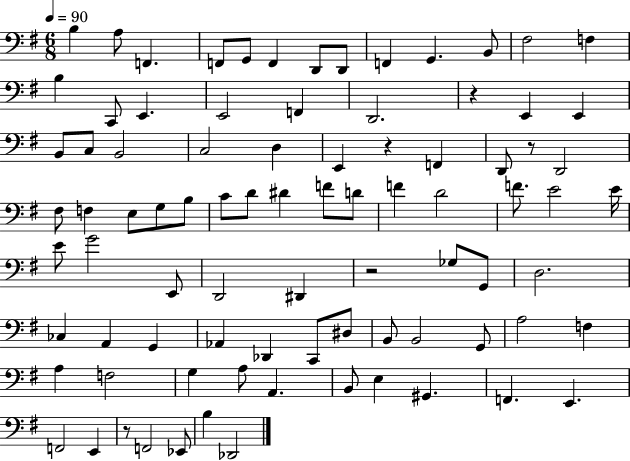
B3/q A3/e F2/q. F2/e G2/e F2/q D2/e D2/e F2/q G2/q. B2/e F#3/h F3/q B3/q C2/e E2/q. E2/h F2/q D2/h. R/q E2/q E2/q B2/e C3/e B2/h C3/h D3/q E2/q R/q F2/q D2/e R/e D2/h F#3/e F3/q E3/e G3/e B3/e C4/e D4/e D#4/q F4/e D4/e F4/q D4/h F4/e. E4/h E4/s E4/e G4/h E2/e D2/h D#2/q R/h Gb3/e G2/e D3/h. Cb3/q A2/q G2/q Ab2/q Db2/q C2/e D#3/e B2/e B2/h G2/e A3/h F3/q A3/q F3/h G3/q A3/e A2/q. B2/e E3/q G#2/q. F2/q. E2/q. F2/h E2/q R/e F2/h Eb2/e B3/q Db2/h